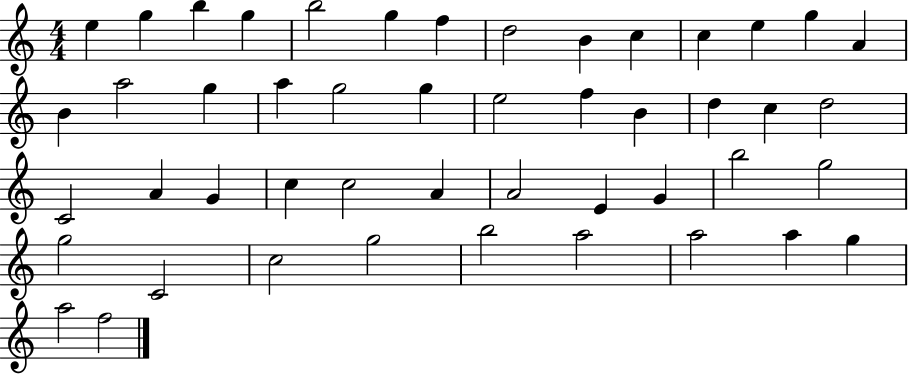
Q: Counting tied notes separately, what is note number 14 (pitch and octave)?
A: A4